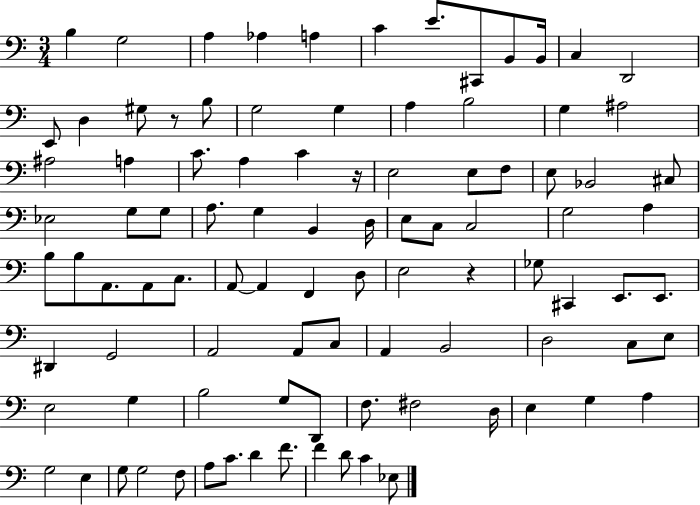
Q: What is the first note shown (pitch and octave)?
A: B3